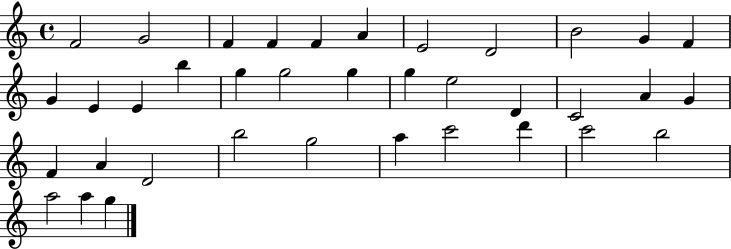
X:1
T:
M:C
L:1/8
K:C
F4 G4 | F2 F2 F2 A2 | E4 D4 | B4 G2 F2 |
G2 E2 E2 b2 | g2 g4 g2 | g2 e4 D2 | C4 A2 G2 |
F2 A2 D4 | b4 g4 | a2 c'4 d'2 | c'4 b4 |
a4 a2 g2 |]